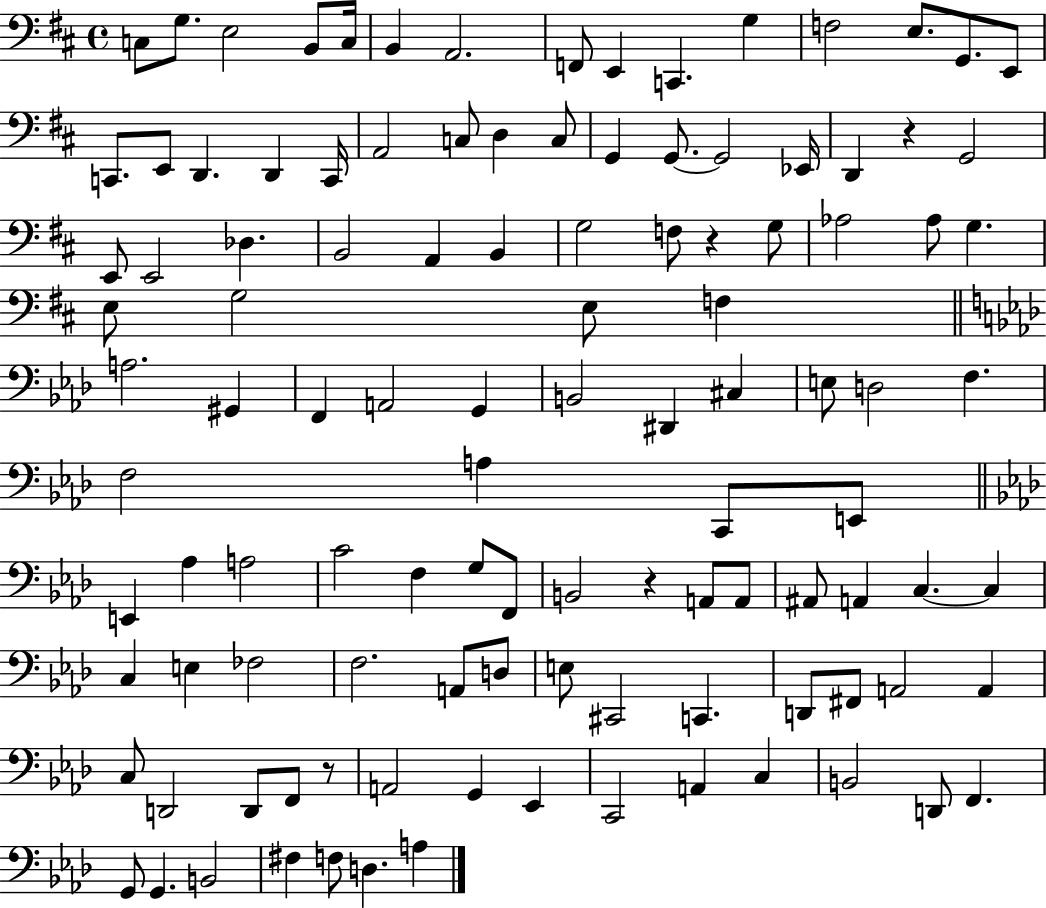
{
  \clef bass
  \time 4/4
  \defaultTimeSignature
  \key d \major
  c8 g8. e2 b,8 c16 | b,4 a,2. | f,8 e,4 c,4. g4 | f2 e8. g,8. e,8 | \break c,8. e,8 d,4. d,4 c,16 | a,2 c8 d4 c8 | g,4 g,8.~ g,2 ees,16 | d,4 r4 g,2 | \break e,8 e,2 des4. | b,2 a,4 b,4 | g2 f8 r4 g8 | aes2 aes8 g4. | \break e8 g2 e8 f4 | \bar "||" \break \key aes \major a2. gis,4 | f,4 a,2 g,4 | b,2 dis,4 cis4 | e8 d2 f4. | \break f2 a4 c,8 e,8 | \bar "||" \break \key aes \major e,4 aes4 a2 | c'2 f4 g8 f,8 | b,2 r4 a,8 a,8 | ais,8 a,4 c4.~ c4 | \break c4 e4 fes2 | f2. a,8 d8 | e8 cis,2 c,4. | d,8 fis,8 a,2 a,4 | \break c8 d,2 d,8 f,8 r8 | a,2 g,4 ees,4 | c,2 a,4 c4 | b,2 d,8 f,4. | \break g,8 g,4. b,2 | fis4 f8 d4. a4 | \bar "|."
}